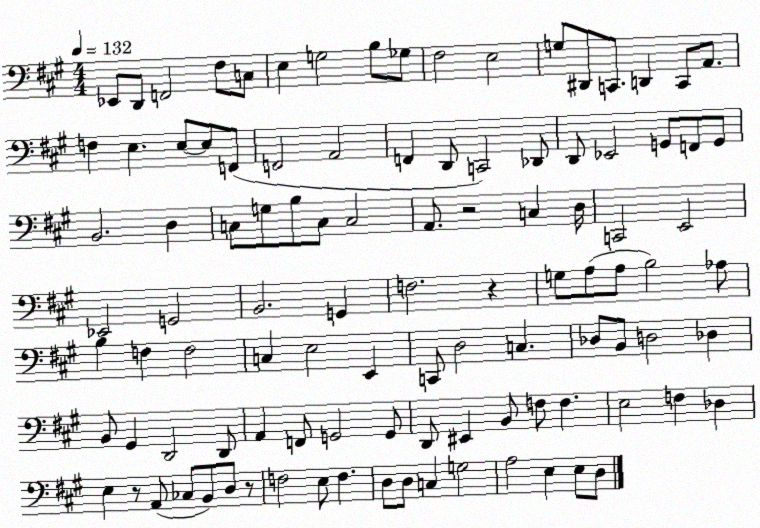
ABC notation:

X:1
T:
M:4/4
L:1/8
Q:1/4=132
K:A clef=bass
_E,, D,, =F,,4 ^F, =C, | E,2 =G,4 B, _G, | F,4 E,4 | =G, ^D,, =C,,3/2 =D,,2 =C,, A,,3/2 |
=F,2 E,3 E,- E, (=F,, | =F,,4 A,,4 | =F,,2 D,, =C,,4) _D,, | D,, _E,,4 =G,, =F,, =G,, |
B,,6 D,2 | =C, =G, B, =C, =C,4 | A,,3/2 z4 =C,2 D,/2 | =C,,4 E,,4 |
_E,,4 =G,,4 | B,,6 =G,,2 | =F,6 z2 | =G, (A, A, B,4) _A, |
B,2 =F,2 =F,4 | =C,2 E,4 E,,2 | =C,, D,4 =C,3 | _D, B,, =D,4 _D,2 |
B,, G,,2 D,,4 D,, | A,,2 =F,, =G,,4 =G,, | D,, ^E,,2 B,, =F, =F,3 | E,4 =F,2 _D,2 |
E,2 z (A,, _C, B,,) D, z | =F,4 E, =F,3 | D, D, =C,2 =G,4 | A,4 E,2 E, D, |]